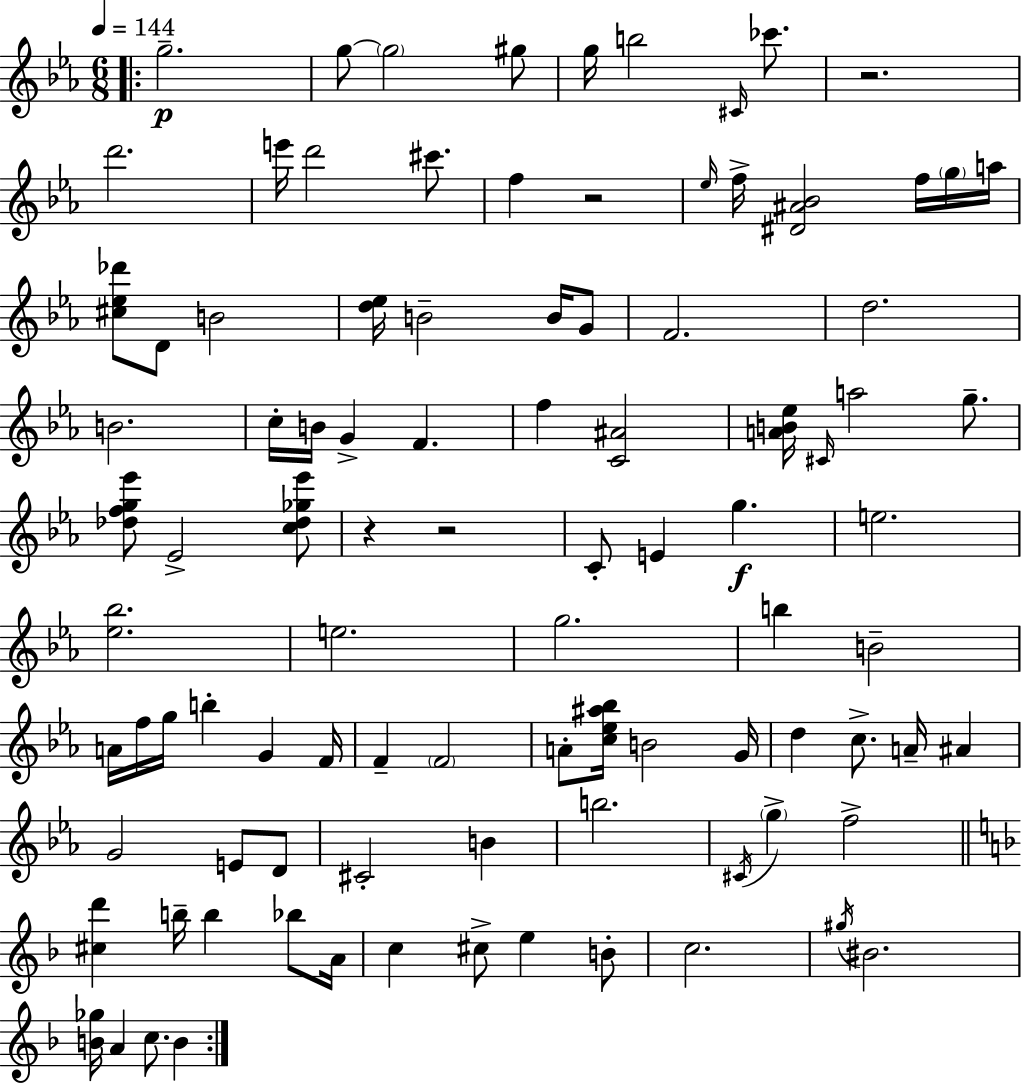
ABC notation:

X:1
T:
M:6/8
L:1/8
Q:1/4=144
K:Cm
|: !p!!tenuto!g6 | g- g4 ^g | g/2 =b4 {^C/2} _c'3/2 | z6 |
d'6 | =e'/2 d'4 ^c'3/2 | f2 z4 | {e/2} !accent!f/2 [^D^AB]4 f/2 g/2 =a/2 |
[^ce_d'] =D =B4 | [de]/2 !tenuto!=B4 =B/2 G | F6 | d6 |
=B6 | .c/2 =B/2 !accent!G2 F3 | f2 [C^A]4 | [=A=Be]/2 {^C/2} =a4 !tenuto!g3/2 |
[_dfge'] !accent!E4 [c_d_ge'] | z2 z4 | .C =E2 !f!g3 | =e6 |
[eb]6 | =e6 | g6 | =b2 !tenuto!=B4 |
=A/2 f/2 g/2 .=b2 G2 F/2 | !tenuto!F2 F4 | .=A [ce^ab]/2 =B4 G/2 | d2 !accent!c3/2 !tenuto!=A/2 ^A2 |
G4 =E D | .^C4 =B2 | =b6 | {/^C/2} !accent!g2 !accent!f4 ||
K:F
[^cd']2 !tenuto!=b/2 =b2 _b A/2 | c2 !accent!^c e2 .=B | c6 | {/^g/2} ^B6 |
[=B_g]/2 A2 c3/2 =B2 :|